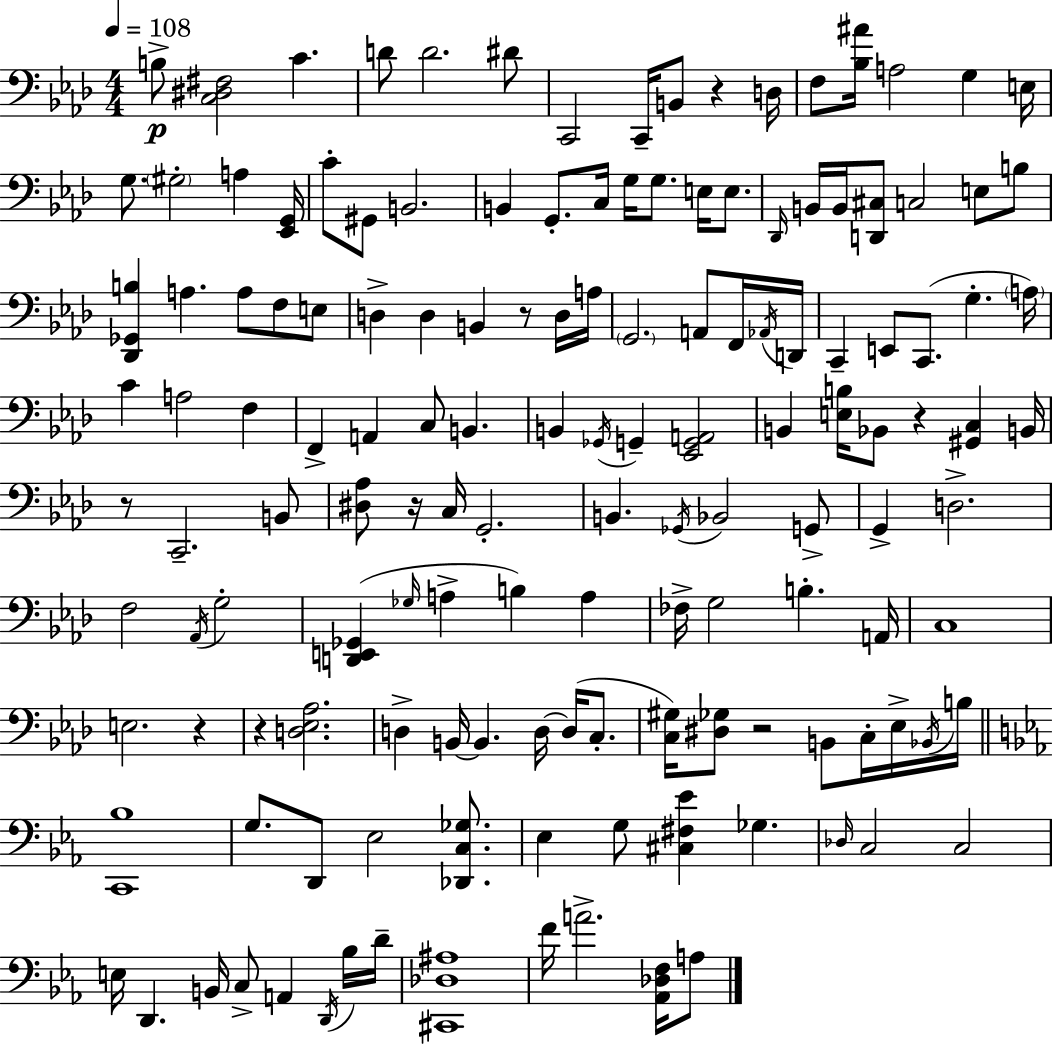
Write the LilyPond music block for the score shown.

{
  \clef bass
  \numericTimeSignature
  \time 4/4
  \key aes \major
  \tempo 4 = 108
  b8->\p <c dis fis>2 c'4. | d'8 d'2. dis'8 | c,2 c,16-- b,8 r4 d16 | f8 <bes ais'>16 a2 g4 e16 | \break g8. \parenthesize gis2-. a4 <ees, g,>16 | c'8-. gis,8 b,2. | b,4 g,8.-. c16 g16 g8. e16 e8. | \grace { des,16 } b,16 b,16 <d, cis>8 c2 e8 b8 | \break <des, ges, b>4 a4. a8 f8 e8 | d4-> d4 b,4 r8 d16 a16 | \parenthesize g,2. a,8 f,16 \acciaccatura { aes,16 } d,16 | c,4-- e,8 c,8.( g4.-. \parenthesize a16) | \break c'4 a2 f4 | f,4-> a,4 c8 b,4. | b,4 \acciaccatura { ges,16 } g,4-- <ees, g, a,>2 | b,4 <e b>16 bes,8 r4 <gis, c>4 b,16 | \break r8 c,2.-- b,8 | <dis aes>8 r16 c16 g,2.-. | b,4. \acciaccatura { ges,16 } bes,2 g,8-> | g,4-> d2.-> | \break f2 \acciaccatura { aes,16 } g2-. | <d, e, ges,>4( \grace { ges16 } a4-> b4) a4 | fes16-> g2 b4.-. a,16 | c1 | \break e2. r4 | r4 <d ees aes>2. | d4-> b,16~ b,4. d16~ d16( c8.-. | <c gis>16) <dis ges>8 r2 b,8 c16-. ees16-> \acciaccatura { bes,16 } b16 | \break \bar "||" \break \key ees \major <c, bes>1 | g8. d,8 ees2 <des, c ges>8. | ees4 g8 <cis fis ees'>4 ges4. | \grace { des16 } c2 c2 | \break e16 d,4. b,16 c8-> a,4 \acciaccatura { d,16 } bes16 d'16-- | <cis, des ais>1 | f'16 a'2.-> <aes, des f>16 a8 | \bar "|."
}